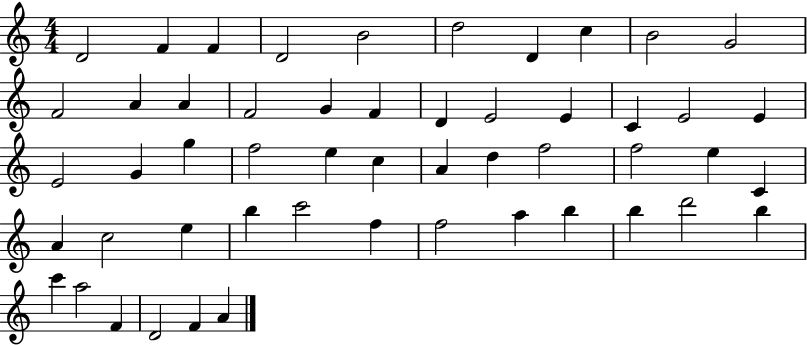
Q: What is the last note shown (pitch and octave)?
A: A4